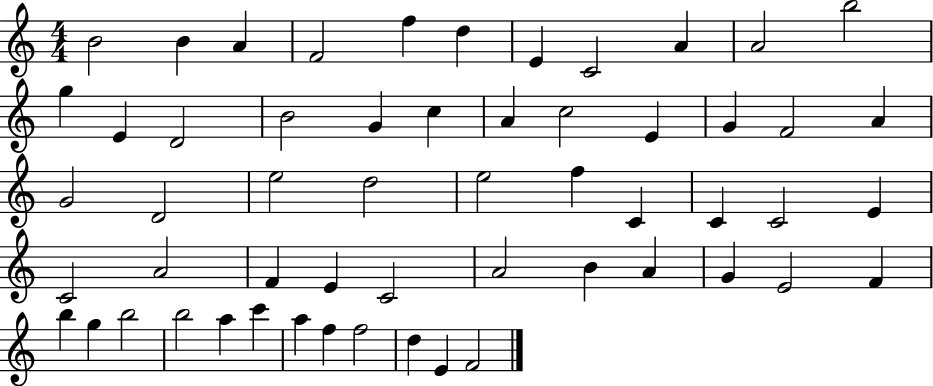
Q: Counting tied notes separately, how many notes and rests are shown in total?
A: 56